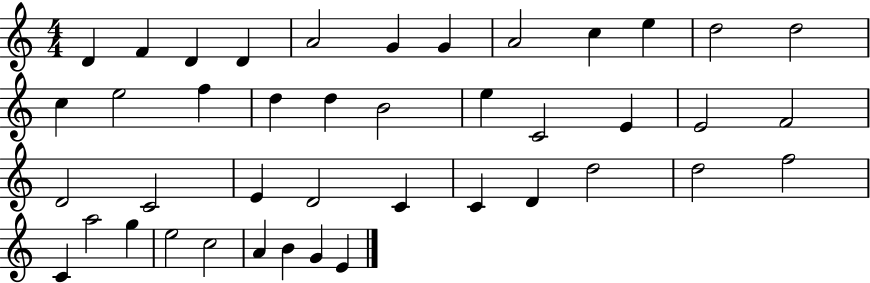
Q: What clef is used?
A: treble